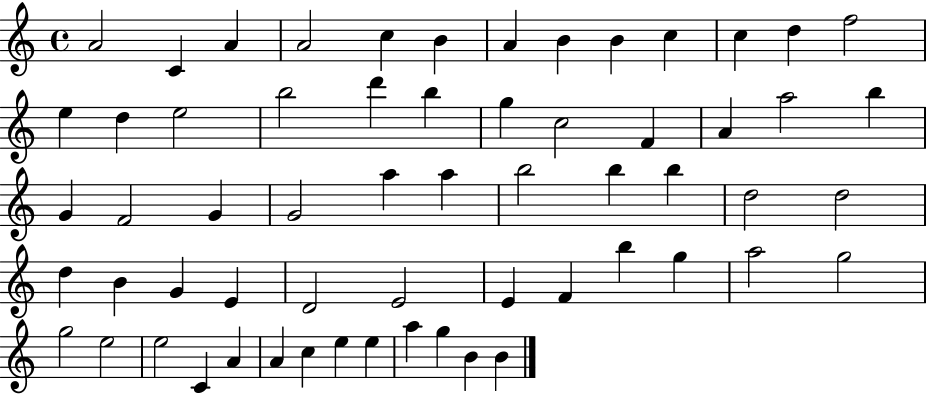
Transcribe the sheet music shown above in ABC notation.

X:1
T:
M:C
L:1/8
K:C
A4 C2 A2 | A4 c2 B2 | A2 B2 B2 c2 | c2 d2 f4 |
e2 d2 e4 | b4 d'2 b2 | g2 c4 F2 | A2 a4 b2 |
G2 F4 G2 | G4 a2 a2 | b4 b2 b2 | d4 d4 |
d2 B2 G2 E2 | D4 E4 | E2 F2 b2 g2 | a4 g4 |
g4 e4 | e4 C2 A2 | A2 c2 e2 e2 | a2 g2 B2 B2 |]